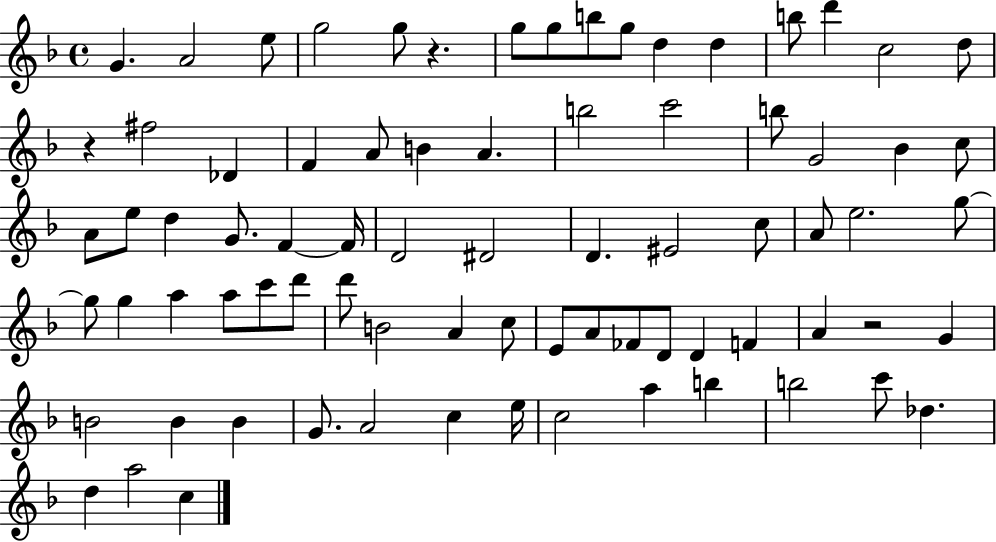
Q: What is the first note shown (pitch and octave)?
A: G4